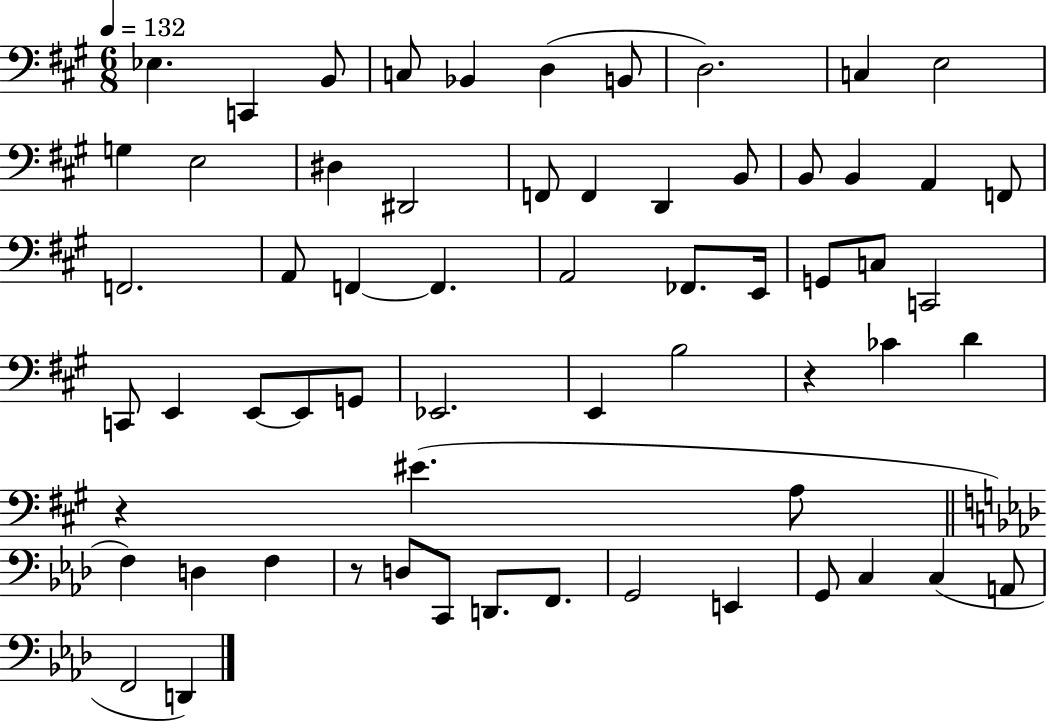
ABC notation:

X:1
T:
M:6/8
L:1/8
Q:1/4=132
K:A clef=bass
_E,3 =C,,2 B,, | =C, _B,,2 (D,2 =B,, | D,6) | =C,2 E,4 |
=G,2 E,4 | ^D,2 ^D,,4 | =F,, =F,,2 D,,2 B,, | B,, B,,2 A,,2 =F,, |
=F,,6 | A,, =F,,2- =F,,3 | A,,4 _F,,3/2 E,,/2 | =G,, =C, =C,,4 |
=C,, E,,2 E,,- E,, =G,, | _E,,6 | E,,2 B,4 | z2 _C2 D2 |
z2 (^E3 A, ||
K:Ab clef=bass
F,2) =D,2 F,2 | z =D, C,, =D,,3/2 F,,3/2 | G,,4 =E,,2 | G,, C,2 (C,2 =A,, |
F,,4 =D,,2) |]